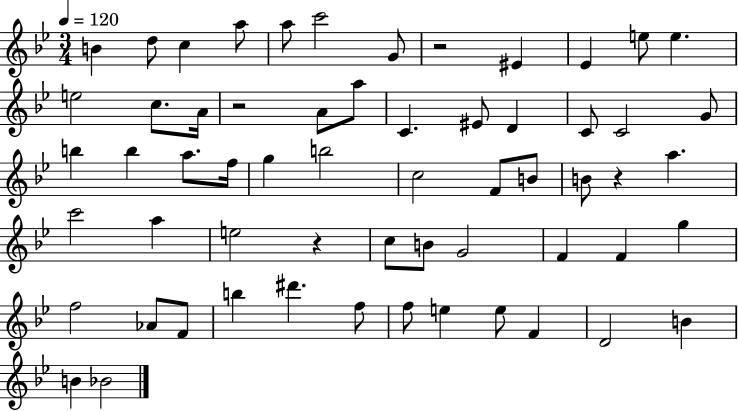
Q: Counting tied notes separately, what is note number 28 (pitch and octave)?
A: B5